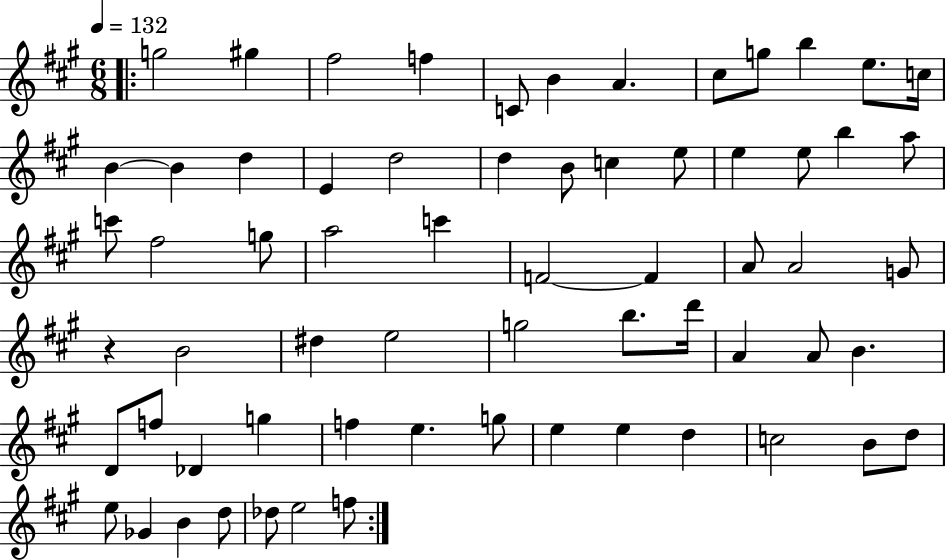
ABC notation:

X:1
T:
M:6/8
L:1/8
Q:1/4=132
K:A
|: =g4 ^g2 | f4 =f2 | =C B2 A3 | c =g b2 e3/2 =c/2 |
B2- B2 d2 | E2 d4 | d2 B =c2 e | e2 e b2 a |
=c' f4 =g | a4 =c'2 | =F4- =F2 | A A4 =G |
z2 B4 | ^d2 e4 | =g4 b3/2 d'/2 | A2 A B3 |
D =f _D2 =g2 | =f2 e3 =g | e2 e2 d2 | =c4 B d |
e _G2 B2 d | _d e4 =f :|